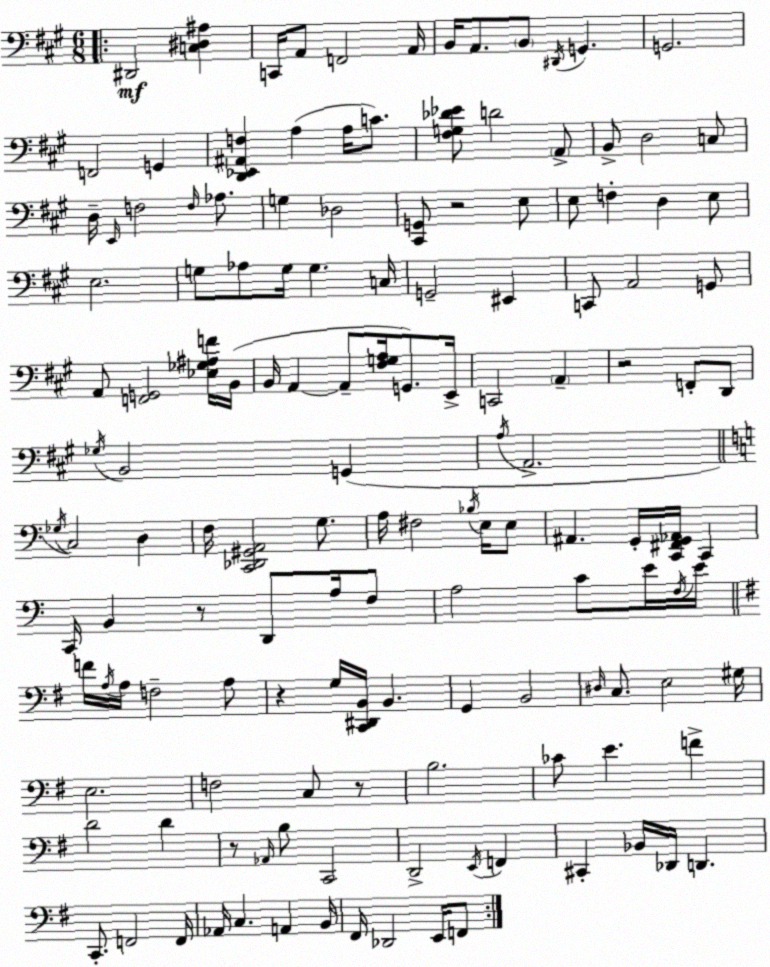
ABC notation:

X:1
T:
M:6/8
L:1/8
K:A clef=bass
|: !mf!^D,,4 [=C,^D,^A,]2 | =C,,/2 A,, =F,,4 A,,/2 | B,,/2 A,,3/2 B,, {/^D,,/2} =G,,3 | =G,,6 |
=F,,4 =G,,2 | [D,,_E,,^A,,=F,]2 (=A,2 =A,/2 =C3/2) | [F,=G,_D_E] =D4 !accent!A,, | !accent!B,, D,4 =C, |
!tenuto!D,/2 {E,,/2} =F,4 {=F,/2} _A,3/2 | =G,2 _D,4 | [C,,=G,,] z4 E, | E, .=F,2 D,2 E, |
E,6 | =G, _A, =G,/2 =G,3 =C,/2 | !tenuto!=G,,4 ^E,,2 | =C,, A,,4 =G,, |
A,, [=F,,=G,,]4 [_E,_G,^A,=F]/2 (B,,/2 | B,,/2 A,,2- !tenuto!A,, [F,=G,A,]/2 =G,,3/2) !accent!E,,/2 | =C,,4 !tenuto!A,,2 | z4 .=F,, D,, |
{/_G,/2} B,,4 (=G,,2 | {/A,/2} !accent!A,,6 ||
K:Am clef=bass
{/_G,/2} C,4) D,2 | F,/2 [C,,_D,,^G,,A,,]4 =G,3/2 | A,/2 ^F,4 {/_B,/2} E,/2 E, | ^A,,3 .G,,/2 [C,,^F,,G,,_A,,]/2 C,,2 |
C,,/2 B,,2 z D,, A,/2 F, | A,4 C E/2 {/F,/2} E/2 ||
K:G clef=bass
=F/2 {/A,/2} A,/2 !tenuto!=F,4 A, | z2 G,/2 [C,,^D,,B,,]/2 B,,3 | G,,2 B,,4 | {^D,/2} C,3/2 E,4 ^G,/2 |
E,6 | =F,4 C, z | B,6 | _C E3 !accent!=F2 |
D4 D2 | z {_A,,/2} B, C,,4 | !accent!D,,4 {/E,,/2} =F,,2 | .^C,,2 _B,,/2 _D,,/2 =D,,3 |
.C,,3/2 =F,,4 =F,,/2 | _A,,/2 C,3 =A,,2 B,,/2 | F,,/2 _D,,4 E,,/2 =F,, :|